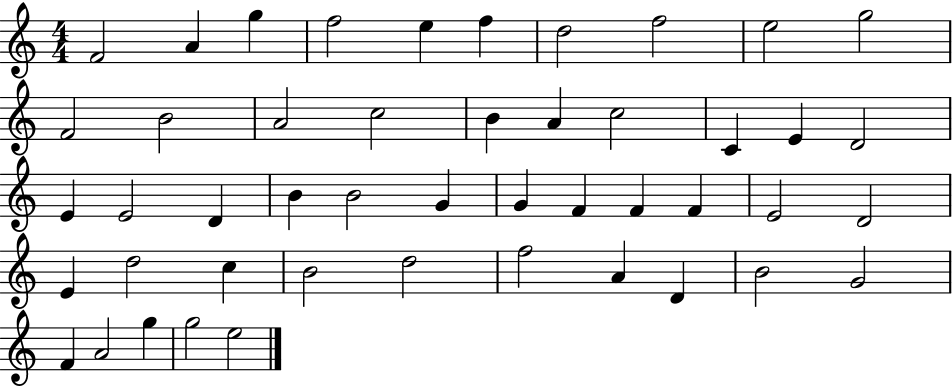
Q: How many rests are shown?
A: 0